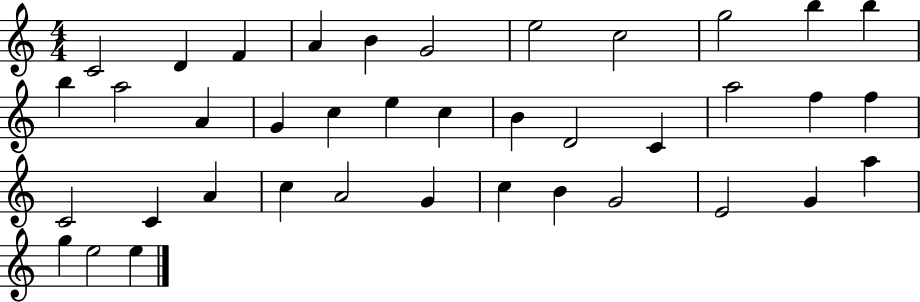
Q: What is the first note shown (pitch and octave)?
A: C4